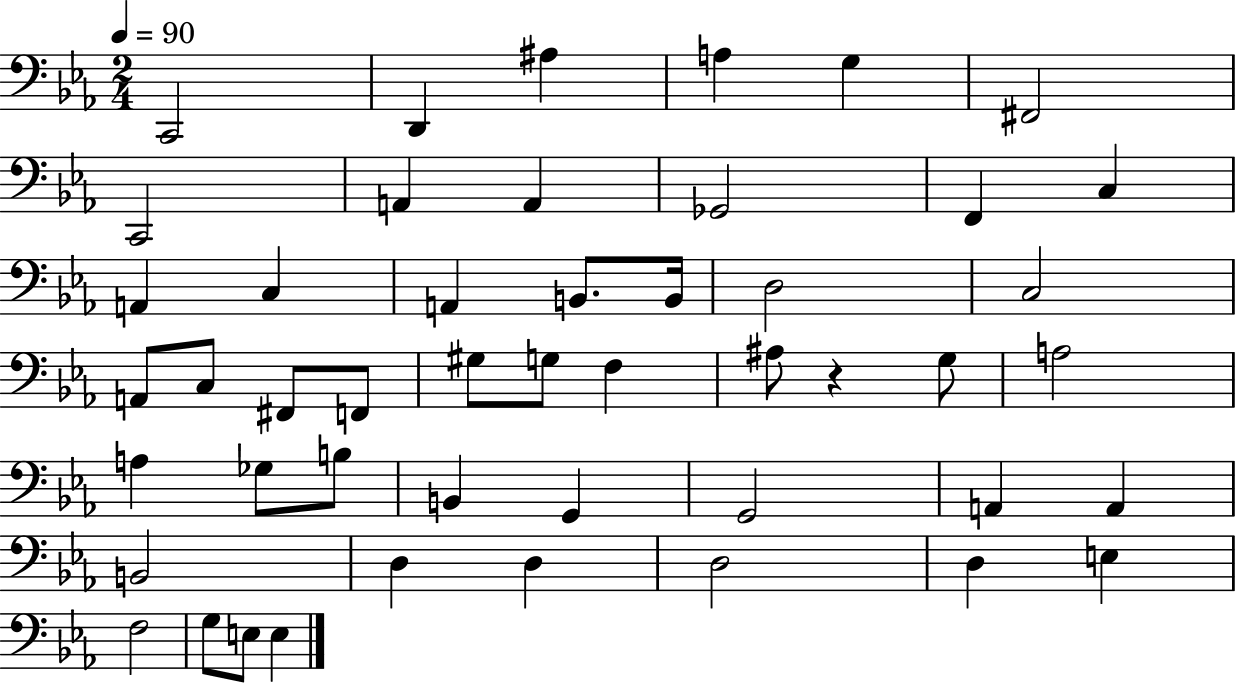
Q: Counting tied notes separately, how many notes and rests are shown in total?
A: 48